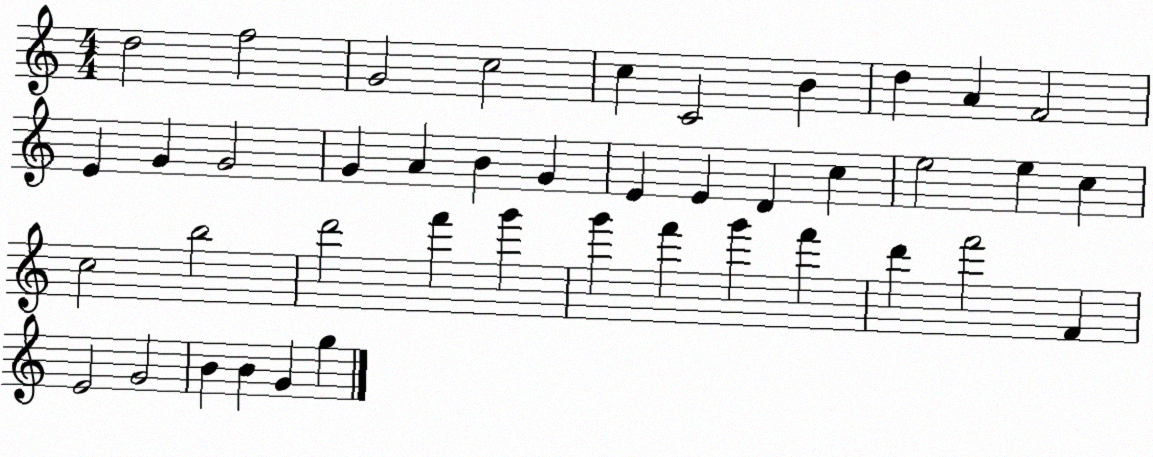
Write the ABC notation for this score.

X:1
T:
M:4/4
L:1/8
K:C
d4 f4 | G4 c4 | c2 C4 B2 | d2 A2 F4 |
E2 G2 G4 | G2 A2 B2 G2 | E2 E2 D2 c2 | e4 e2 c2 |
c4 b4 | d'4 f'2 g'2 | g'2 f'2 g'2 f'2 | d'2 f'4 F2 |
E4 G4 | B2 B2 G2 g2 |]